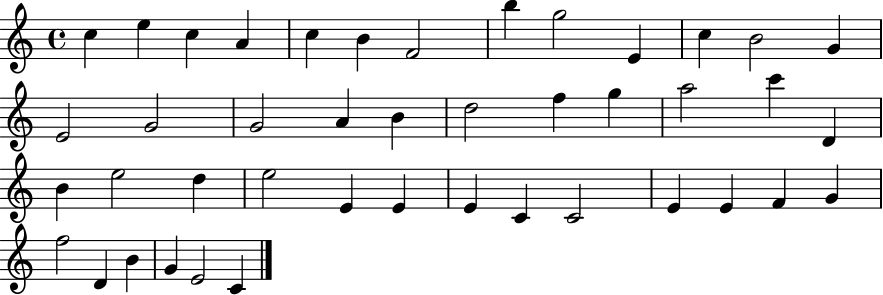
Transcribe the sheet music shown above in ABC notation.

X:1
T:
M:C
L:1/8
K:C
c2 e2 c2 A2 | c2 B2 F4 | b2 g4 E2 | c2 B4 G2 |
E4 G4 | G4 A2 B2 | d4 f2 g2 | a4 c'2 D2 |
B2 e4 d2 | e4 E2 E2 | E2 C2 C4 | E2 E2 F2 G2 |
f4 D2 B2 | G2 E4 C2 |]